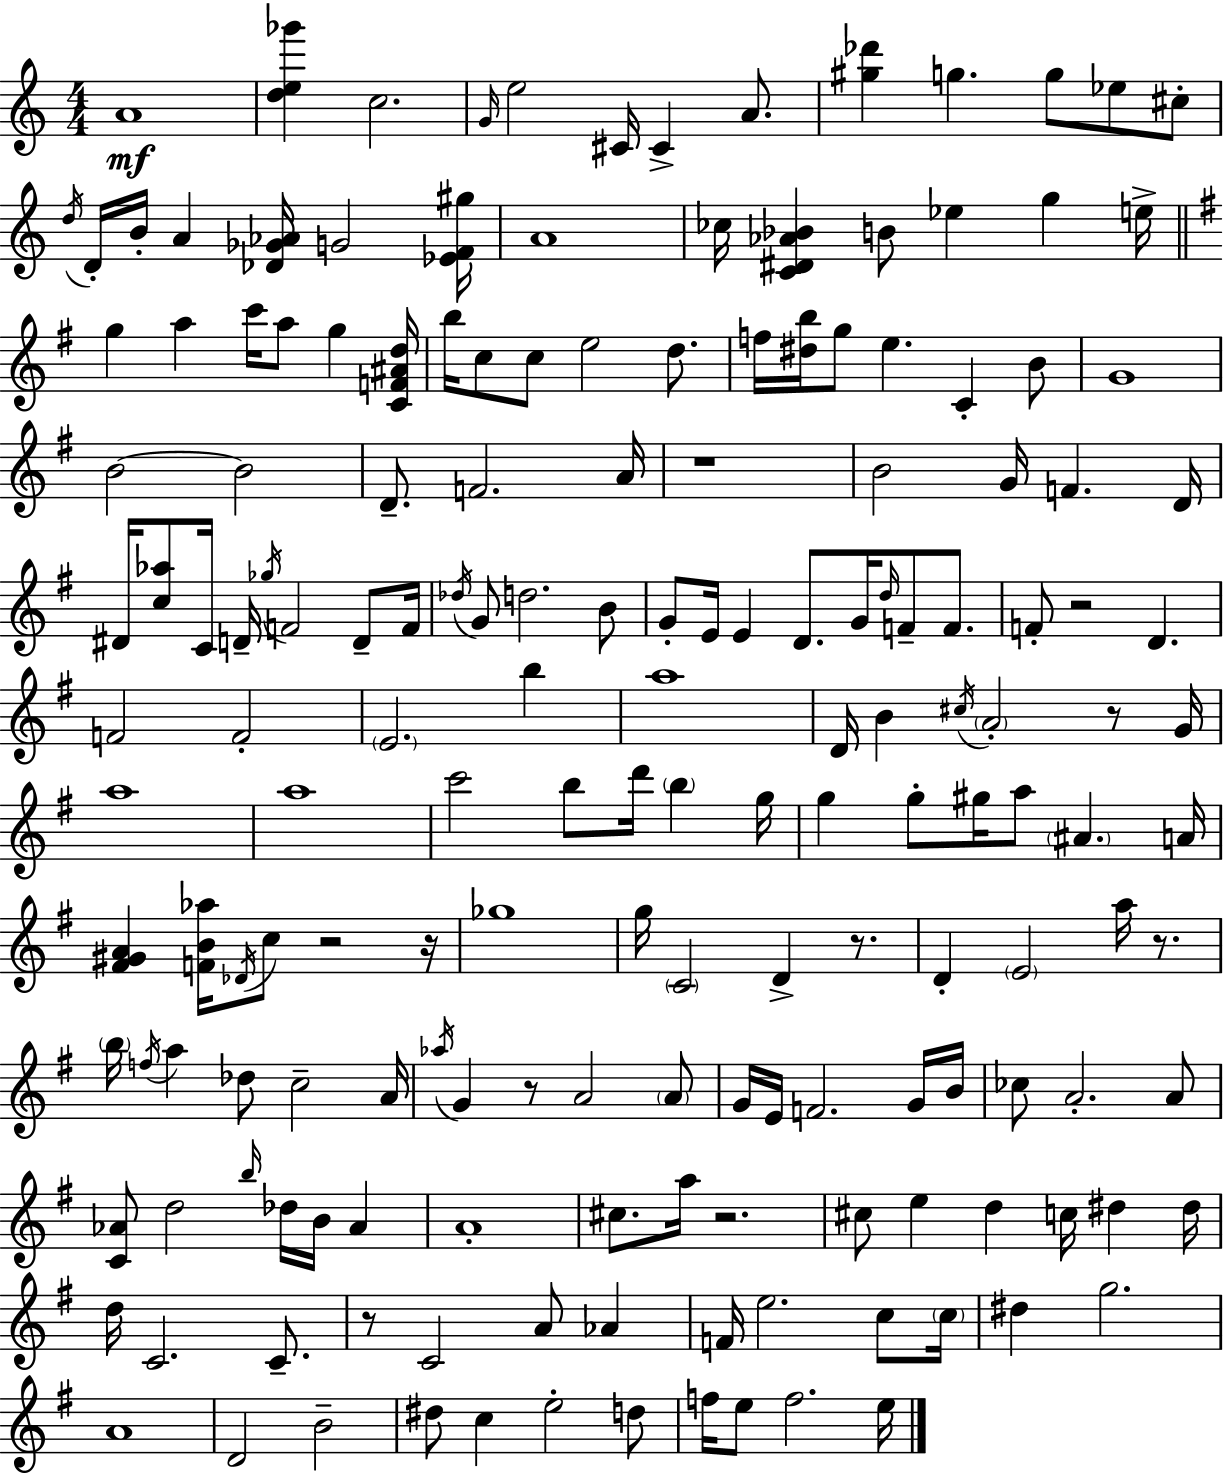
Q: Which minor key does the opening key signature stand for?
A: A minor